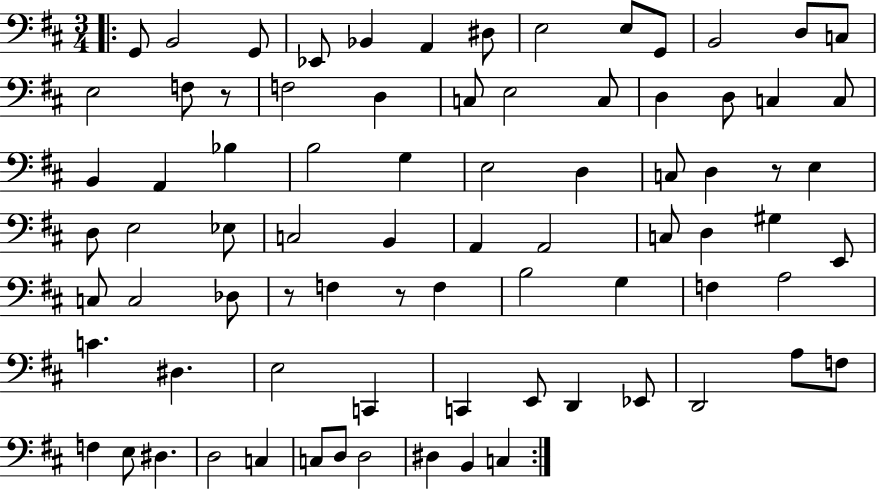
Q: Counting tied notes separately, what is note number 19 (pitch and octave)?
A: E3